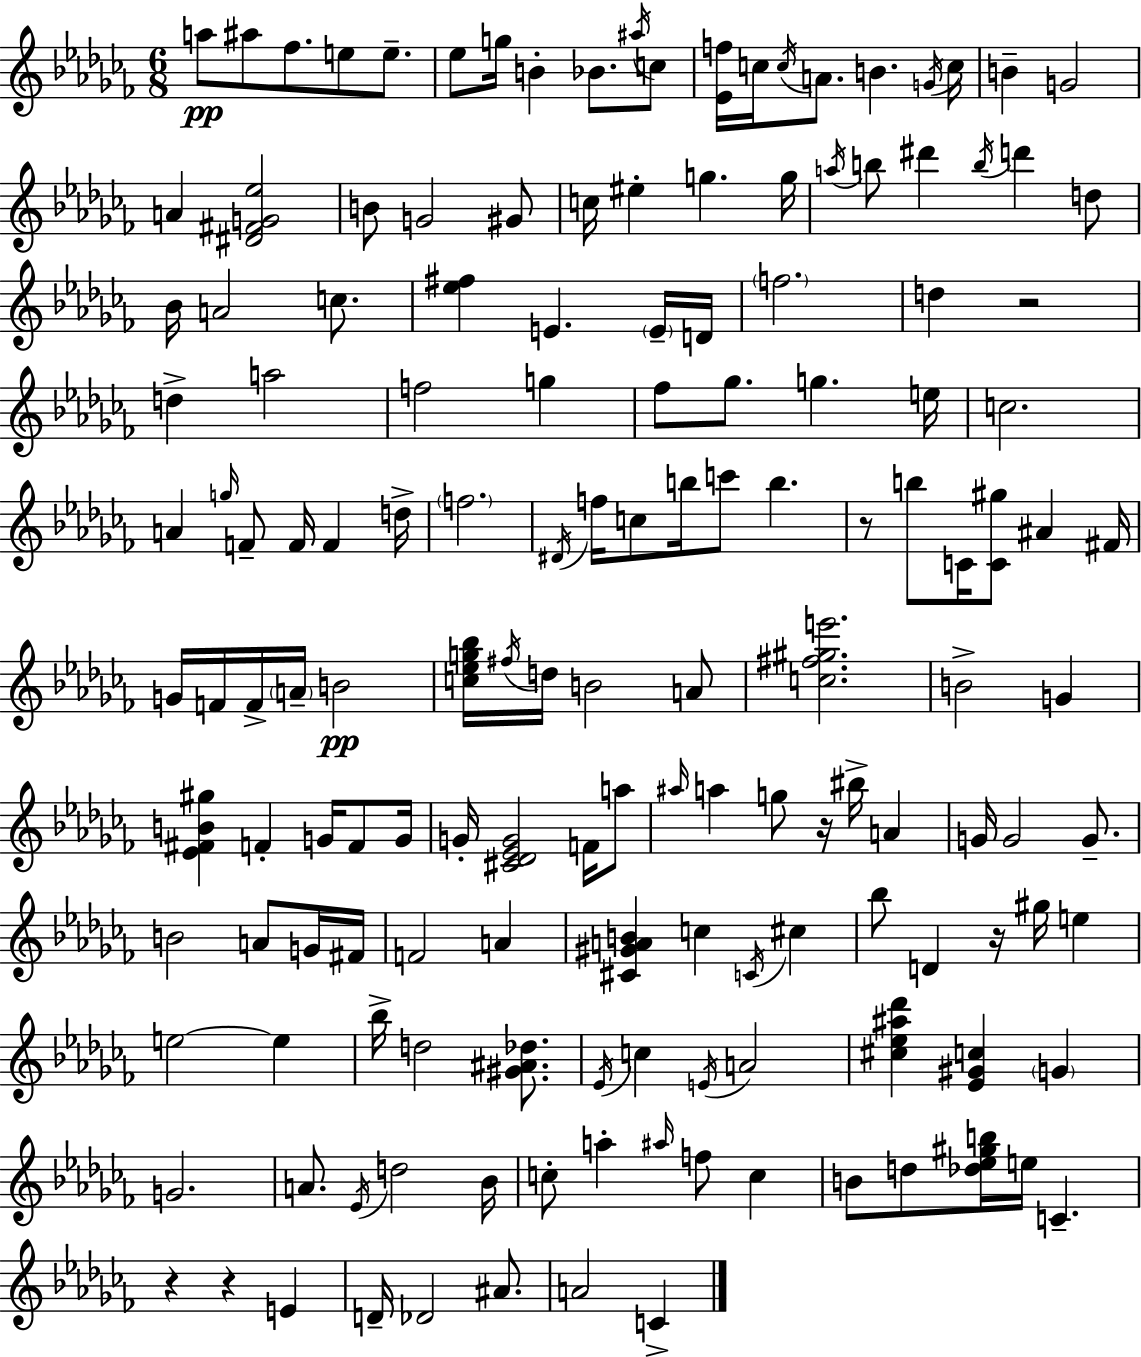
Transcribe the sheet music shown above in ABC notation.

X:1
T:
M:6/8
L:1/8
K:Abm
!pp!=a ^a f3/2 =e !tenuto!=e3/2 | e =g/2 .=B2 _B3/2 {/^a/2} =c | [E=f]/2 =c/2 {/=c/2} =A3/2 =B3 {/=G/2} =c/2 | !tenuto!=B2 =G4 |
=A2 [^D^F=Ge]4 | =B =G4 ^G | =c/2 .^e2 =g3 =g/2 | {/=a/2} =b ^d'2 {/=b/2} =d'2 =d |
B/2 =A4 =c3/2 | [e^f]2 =E3 !tenuto!=E/2 =D/2 | =f6 | =d2 z4 |
!accent!=d2 =a4 | =f4 =g2 | f g3/2 =g3 =e/2 | =c6 |
=A2 {=g/2} !tenuto!=F =F/2 =F2 !accent!=d/2 | =f6 | {/^D/2} =f/2 =c =b/2 =c' =b3 | z =b =C/2 [=C^g] ^A2 ^F/2 |
=G/2 =F/2 !accent!=F/2 !tenuto!=A/2 !pp!=B4 | [=ce=gb]/2 {/^f/2} =d/2 =B4 =A | [=c^f^g=e']6 | !accent!=B4 =G2 |
[E^F=B^g]2 .=F2 =G/2 =F =G/2 | .=G/2 [^CDE=G]4 =F/2 =a | {^a/2} =a2 =g z/2 !accent!^b/2 =A2 | =G/2 =G4 !tenuto!=G3/2 |
=B4 =A =G/2 ^F/2 | =F4 =A2 | [^C^G=A=B]2 =c2 {/=C/2} ^c2 | b =D2 z/2 ^g/2 =e2 |
=e4- =e2 | !accent!b/2 =d4 [^G^A_d]3/2 | {/E/2} =c2 {/=E/2} =A4 | [^ce^ad']2 [E^G=c]2 =G2 |
=G6 | =A3/2 {/E/2} =d4 B/2 | .=c .=a2 {^a/2} =f =c2 | =B =d [_de^g=b]/2 =e/2 !tenuto!=C3 |
z2 z2 =E2 | !tenuto!=D/2 _D4 ^A3/2 | =A4 !accent!=C2 |]